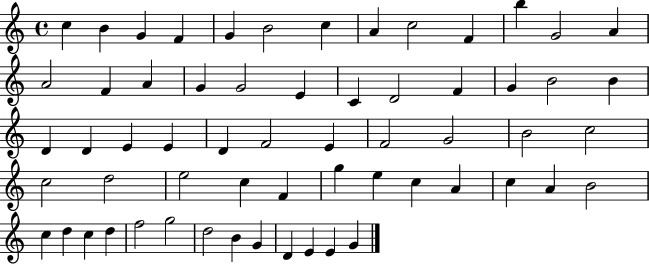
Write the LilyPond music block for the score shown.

{
  \clef treble
  \time 4/4
  \defaultTimeSignature
  \key c \major
  c''4 b'4 g'4 f'4 | g'4 b'2 c''4 | a'4 c''2 f'4 | b''4 g'2 a'4 | \break a'2 f'4 a'4 | g'4 g'2 e'4 | c'4 d'2 f'4 | g'4 b'2 b'4 | \break d'4 d'4 e'4 e'4 | d'4 f'2 e'4 | f'2 g'2 | b'2 c''2 | \break c''2 d''2 | e''2 c''4 f'4 | g''4 e''4 c''4 a'4 | c''4 a'4 b'2 | \break c''4 d''4 c''4 d''4 | f''2 g''2 | d''2 b'4 g'4 | d'4 e'4 e'4 g'4 | \break \bar "|."
}